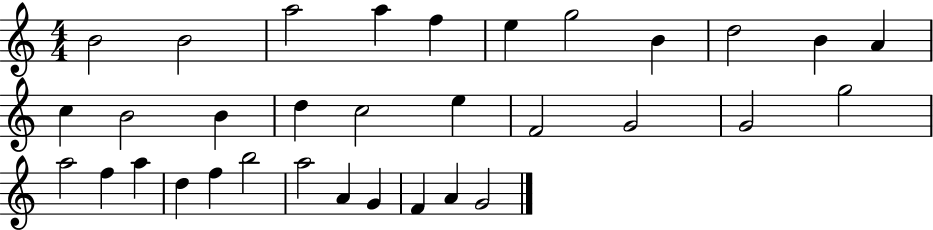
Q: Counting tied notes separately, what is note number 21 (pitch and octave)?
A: G5